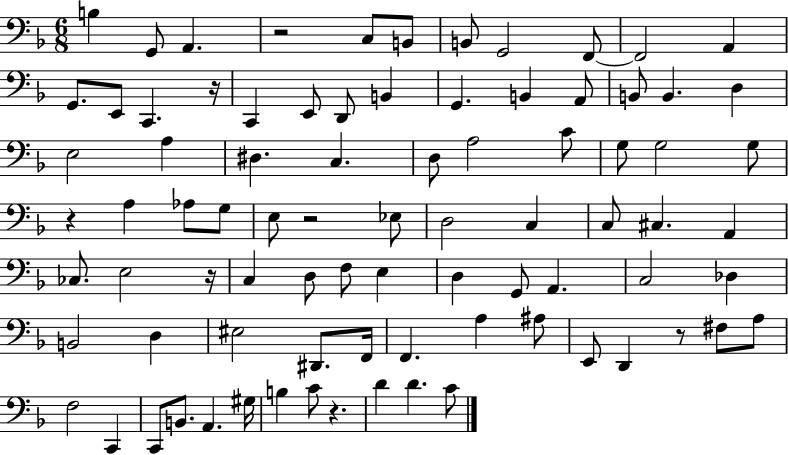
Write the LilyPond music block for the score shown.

{
  \clef bass
  \numericTimeSignature
  \time 6/8
  \key f \major
  b4 g,8 a,4. | r2 c8 b,8 | b,8 g,2 f,8~ | f,2 a,4 | \break g,8. e,8 c,4. r16 | c,4 e,8 d,8 b,4 | g,4. b,4 a,8 | b,8 b,4. d4 | \break e2 a4 | dis4. c4. | d8 a2 c'8 | g8 g2 g8 | \break r4 a4 aes8 g8 | e8 r2 ees8 | d2 c4 | c8 cis4. a,4 | \break ces8. e2 r16 | c4 d8 f8 e4 | d4 g,8 a,4. | c2 des4 | \break b,2 d4 | eis2 dis,8. f,16 | f,4. a4 ais8 | e,8 d,4 r8 fis8 a8 | \break f2 c,4 | c,8 b,8. a,4. gis16 | b4 c'8 r4. | d'4 d'4. c'8 | \break \bar "|."
}